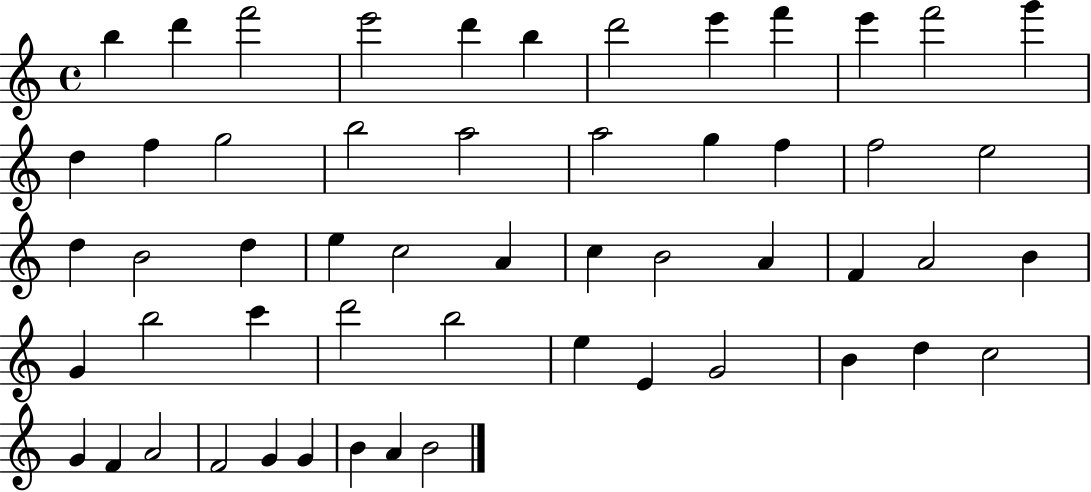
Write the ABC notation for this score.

X:1
T:
M:C
L:1/8
K:C
b2 d'2 f'4 | e'4 d'2 b2 | d'4 e'2 f'2 | e'2 f'4 g'2 |
d2 f2 g4 | b4 a4 | a4 g2 f2 | f4 e4 |
d2 B4 d2 | e2 c4 A2 | c2 B4 A2 | F2 A4 B2 |
G2 b4 c'2 | d'4 b4 | e2 E2 G4 | B2 d2 c4 |
G2 F2 A4 | F4 G2 G2 | B2 A2 B4 |]